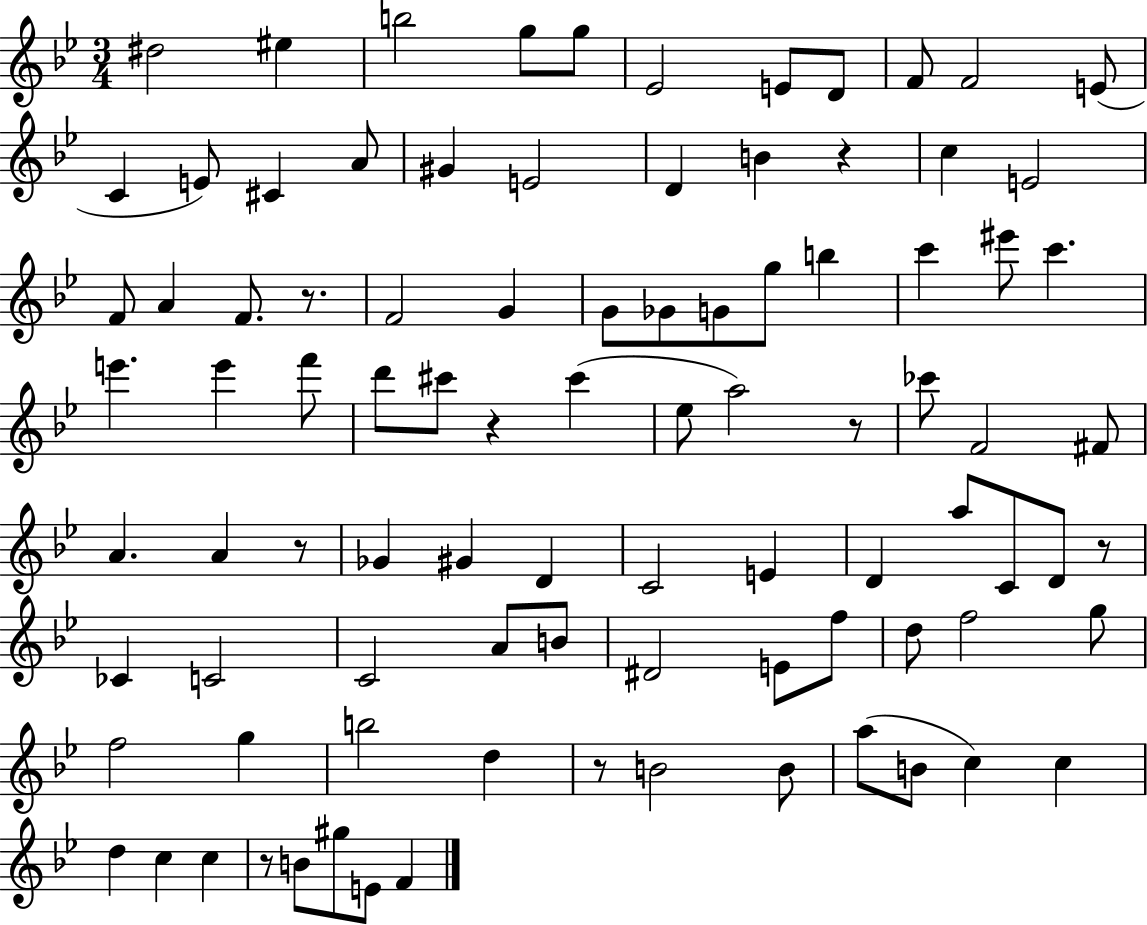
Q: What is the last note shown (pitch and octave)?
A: F4